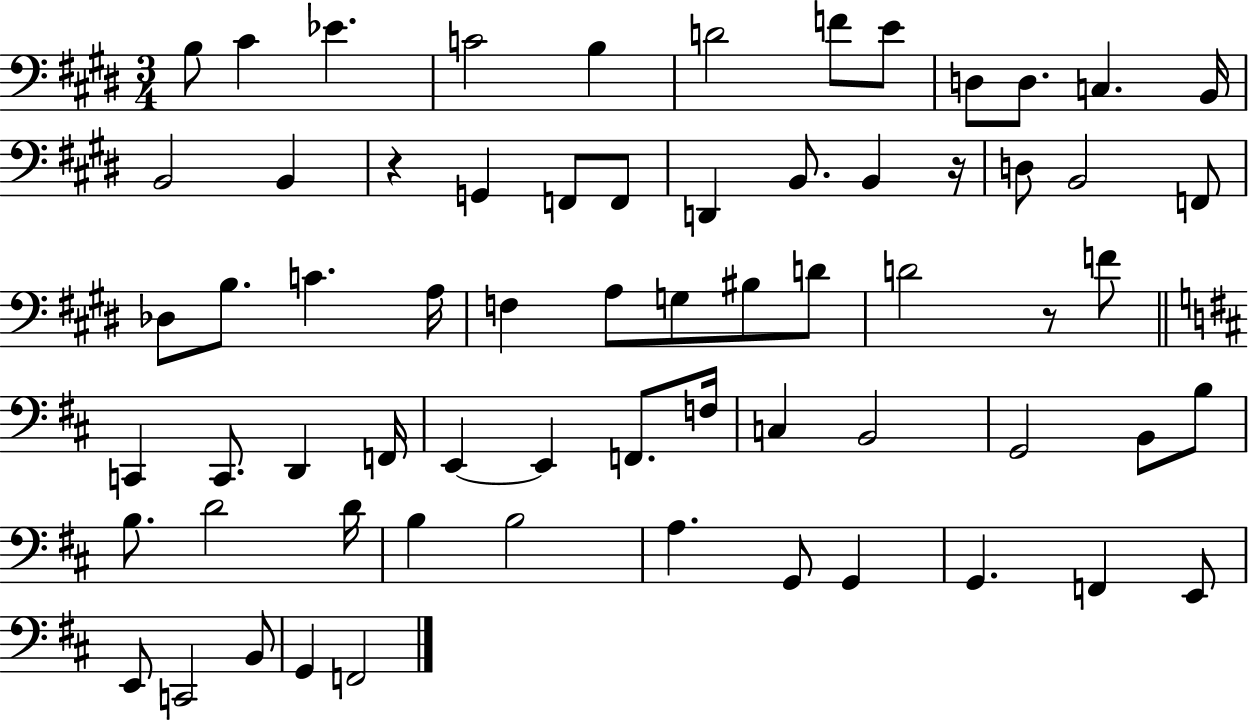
{
  \clef bass
  \numericTimeSignature
  \time 3/4
  \key e \major
  b8 cis'4 ees'4. | c'2 b4 | d'2 f'8 e'8 | d8 d8. c4. b,16 | \break b,2 b,4 | r4 g,4 f,8 f,8 | d,4 b,8. b,4 r16 | d8 b,2 f,8 | \break des8 b8. c'4. a16 | f4 a8 g8 bis8 d'8 | d'2 r8 f'8 | \bar "||" \break \key b \minor c,4 c,8. d,4 f,16 | e,4~ e,4 f,8. f16 | c4 b,2 | g,2 b,8 b8 | \break b8. d'2 d'16 | b4 b2 | a4. g,8 g,4 | g,4. f,4 e,8 | \break e,8 c,2 b,8 | g,4 f,2 | \bar "|."
}